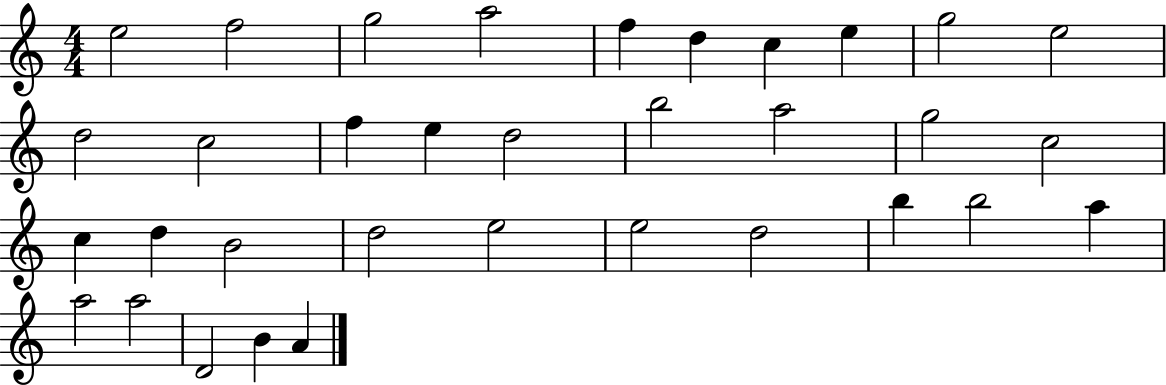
{
  \clef treble
  \numericTimeSignature
  \time 4/4
  \key c \major
  e''2 f''2 | g''2 a''2 | f''4 d''4 c''4 e''4 | g''2 e''2 | \break d''2 c''2 | f''4 e''4 d''2 | b''2 a''2 | g''2 c''2 | \break c''4 d''4 b'2 | d''2 e''2 | e''2 d''2 | b''4 b''2 a''4 | \break a''2 a''2 | d'2 b'4 a'4 | \bar "|."
}